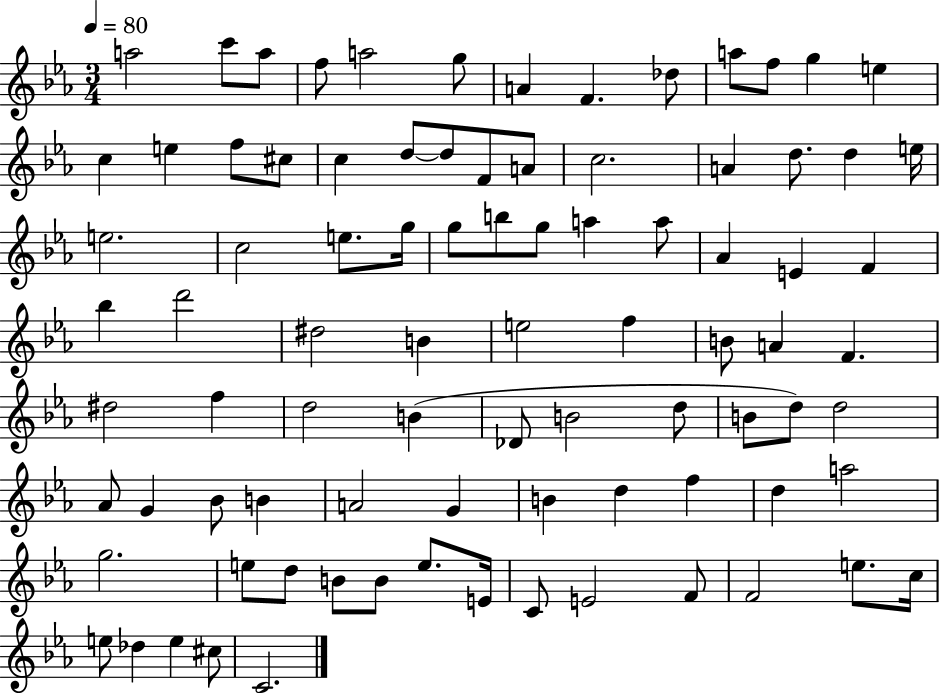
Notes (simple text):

A5/h C6/e A5/e F5/e A5/h G5/e A4/q F4/q. Db5/e A5/e F5/e G5/q E5/q C5/q E5/q F5/e C#5/e C5/q D5/e D5/e F4/e A4/e C5/h. A4/q D5/e. D5/q E5/s E5/h. C5/h E5/e. G5/s G5/e B5/e G5/e A5/q A5/e Ab4/q E4/q F4/q Bb5/q D6/h D#5/h B4/q E5/h F5/q B4/e A4/q F4/q. D#5/h F5/q D5/h B4/q Db4/e B4/h D5/e B4/e D5/e D5/h Ab4/e G4/q Bb4/e B4/q A4/h G4/q B4/q D5/q F5/q D5/q A5/h G5/h. E5/e D5/e B4/e B4/e E5/e. E4/s C4/e E4/h F4/e F4/h E5/e. C5/s E5/e Db5/q E5/q C#5/e C4/h.